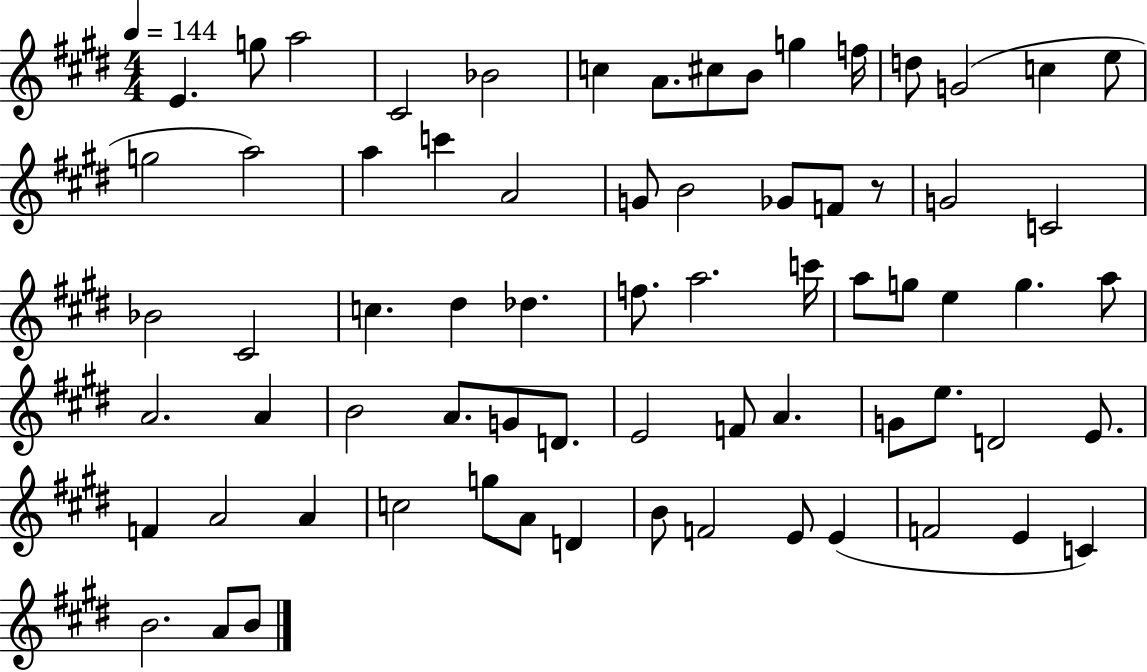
E4/q. G5/e A5/h C#4/h Bb4/h C5/q A4/e. C#5/e B4/e G5/q F5/s D5/e G4/h C5/q E5/e G5/h A5/h A5/q C6/q A4/h G4/e B4/h Gb4/e F4/e R/e G4/h C4/h Bb4/h C#4/h C5/q. D#5/q Db5/q. F5/e. A5/h. C6/s A5/e G5/e E5/q G5/q. A5/e A4/h. A4/q B4/h A4/e. G4/e D4/e. E4/h F4/e A4/q. G4/e E5/e. D4/h E4/e. F4/q A4/h A4/q C5/h G5/e A4/e D4/q B4/e F4/h E4/e E4/q F4/h E4/q C4/q B4/h. A4/e B4/e